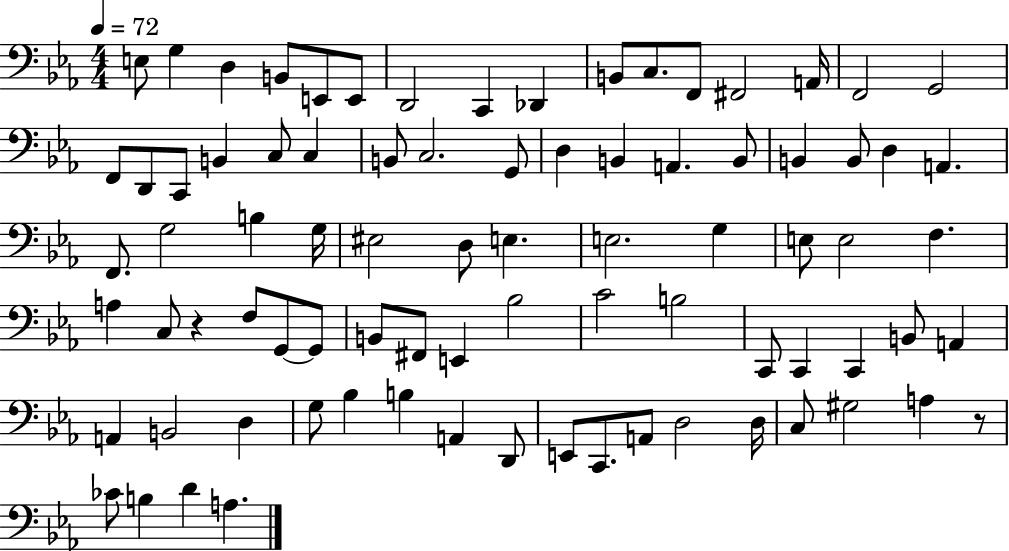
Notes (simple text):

E3/e G3/q D3/q B2/e E2/e E2/e D2/h C2/q Db2/q B2/e C3/e. F2/e F#2/h A2/s F2/h G2/h F2/e D2/e C2/e B2/q C3/e C3/q B2/e C3/h. G2/e D3/q B2/q A2/q. B2/e B2/q B2/e D3/q A2/q. F2/e. G3/h B3/q G3/s E#3/h D3/e E3/q. E3/h. G3/q E3/e E3/h F3/q. A3/q C3/e R/q F3/e G2/e G2/e B2/e F#2/e E2/q Bb3/h C4/h B3/h C2/e C2/q C2/q B2/e A2/q A2/q B2/h D3/q G3/e Bb3/q B3/q A2/q D2/e E2/e C2/e. A2/e D3/h D3/s C3/e G#3/h A3/q R/e Cb4/e B3/q D4/q A3/q.